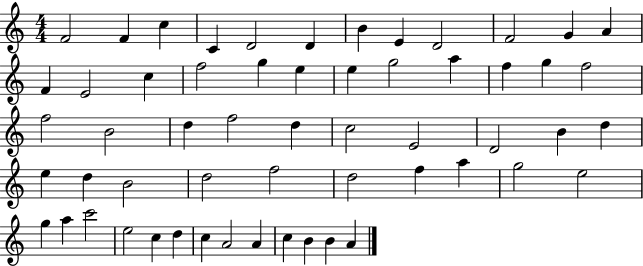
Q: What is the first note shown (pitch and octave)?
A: F4